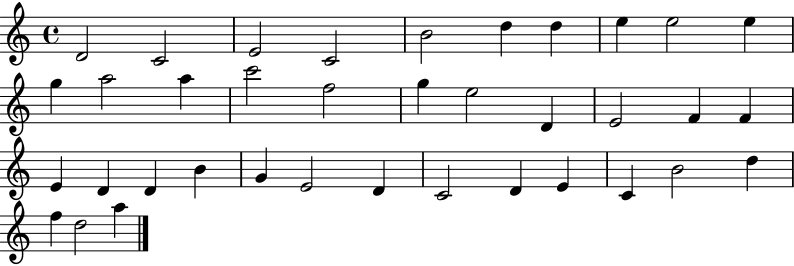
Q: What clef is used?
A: treble